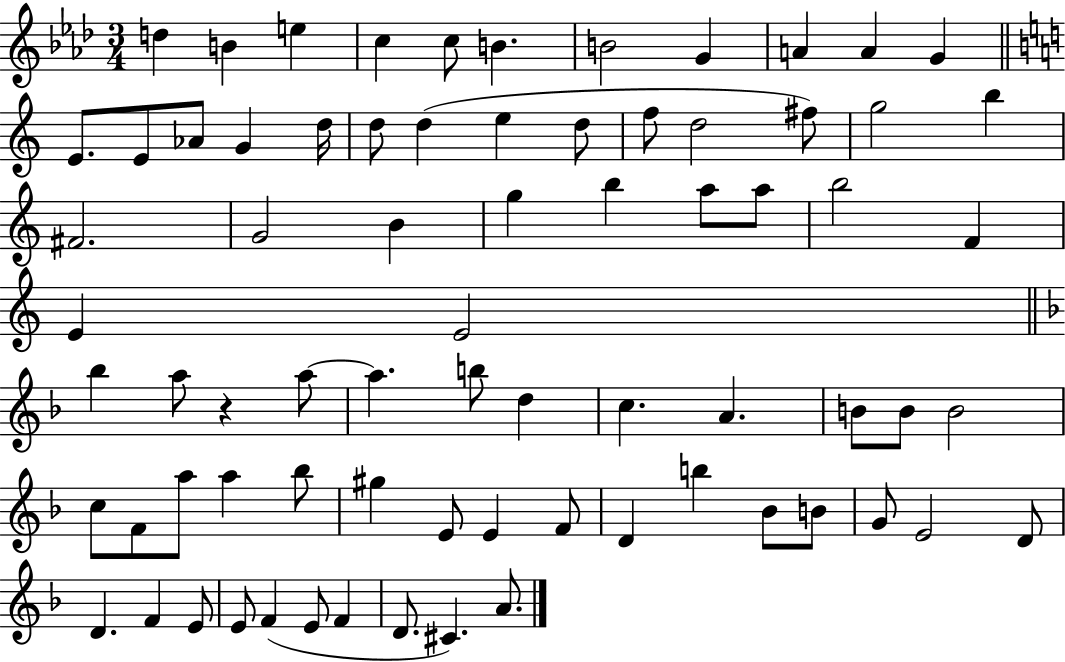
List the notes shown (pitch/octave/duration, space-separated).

D5/q B4/q E5/q C5/q C5/e B4/q. B4/h G4/q A4/q A4/q G4/q E4/e. E4/e Ab4/e G4/q D5/s D5/e D5/q E5/q D5/e F5/e D5/h F#5/e G5/h B5/q F#4/h. G4/h B4/q G5/q B5/q A5/e A5/e B5/h F4/q E4/q E4/h Bb5/q A5/e R/q A5/e A5/q. B5/e D5/q C5/q. A4/q. B4/e B4/e B4/h C5/e F4/e A5/e A5/q Bb5/e G#5/q E4/e E4/q F4/e D4/q B5/q Bb4/e B4/e G4/e E4/h D4/e D4/q. F4/q E4/e E4/e F4/q E4/e F4/q D4/e. C#4/q. A4/e.